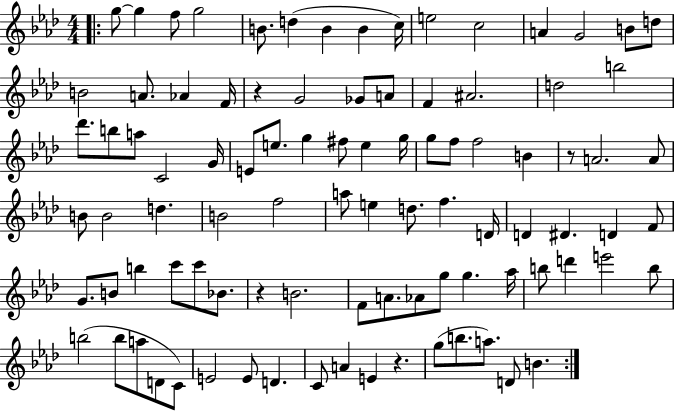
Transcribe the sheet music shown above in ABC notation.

X:1
T:
M:4/4
L:1/8
K:Ab
|: g- g2 f g4 | =B3/2 (=d2 =B2 =B2 c/2) | =e4 c4 | =A2 G4 =B =d |
=B4 =A3/2 _A2 F/2 | z2 G4 _G =A | F2 ^A6 | =d4 =b4 |
d'3/2 =b =a C4 G/2 | =E =e3/2 g2 ^f =e2 g/2 | g f f4 =B2 | z =A6 =A |
=B =B4 =d3 | =B4 f4 | =a =e2 =d3/2 f3 =D/2 | =D2 ^D3 =D2 F |
G3/2 =B =b2 c' c' _B3/2 | z2 =B6 | F =A3/2 _A g g3 _a/2 | =b =d'2 =e'4 =b |
(=b4 =b =a =D C) | =E4 =E =D3 | C =A2 =E2 z3 | (g =b3/2 =a3/2) =D =B3 :|